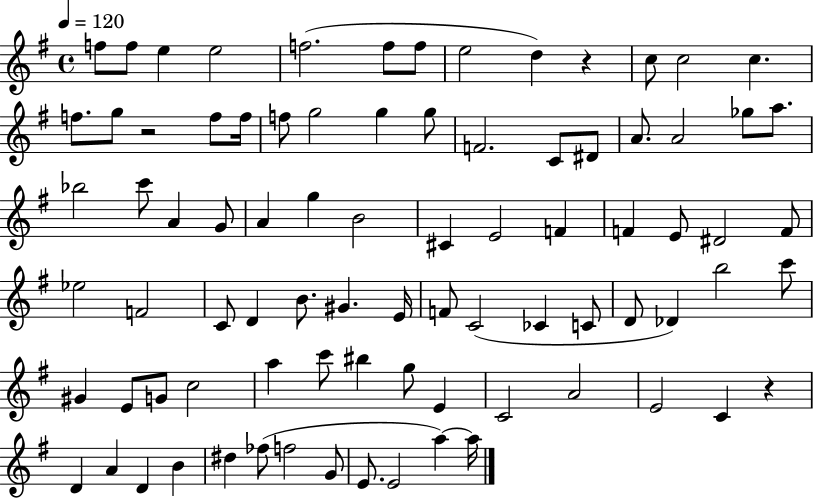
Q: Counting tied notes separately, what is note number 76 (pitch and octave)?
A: F5